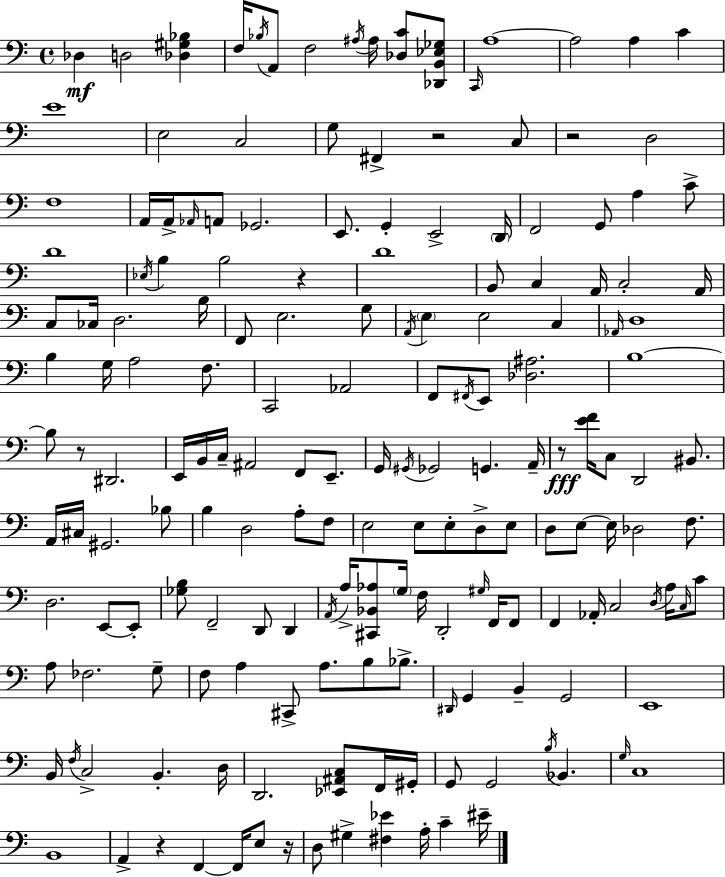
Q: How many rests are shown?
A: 7